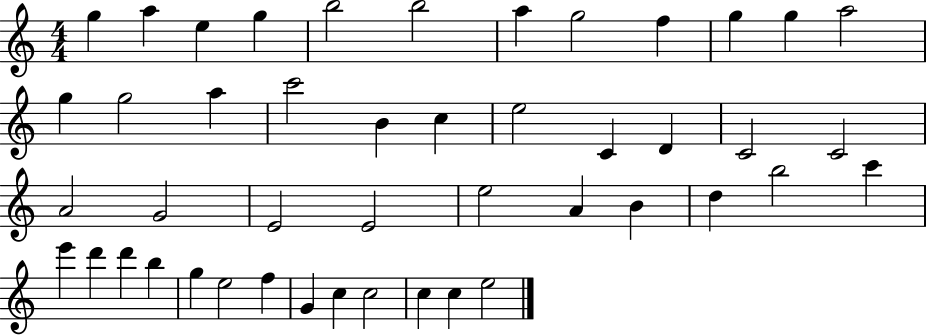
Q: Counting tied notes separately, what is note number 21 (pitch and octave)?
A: D4